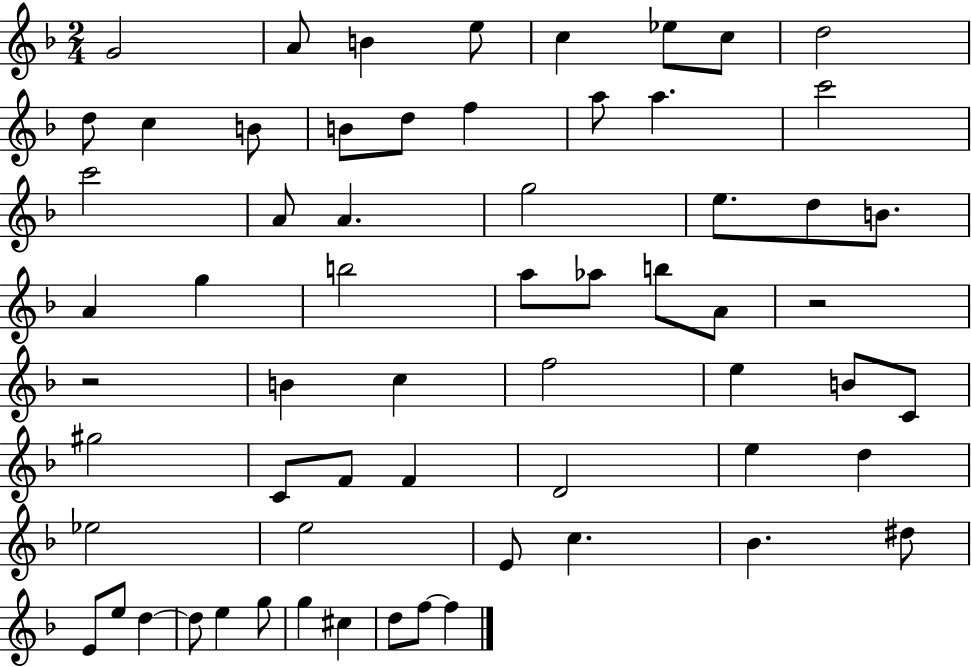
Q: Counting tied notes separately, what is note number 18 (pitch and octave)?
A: C6